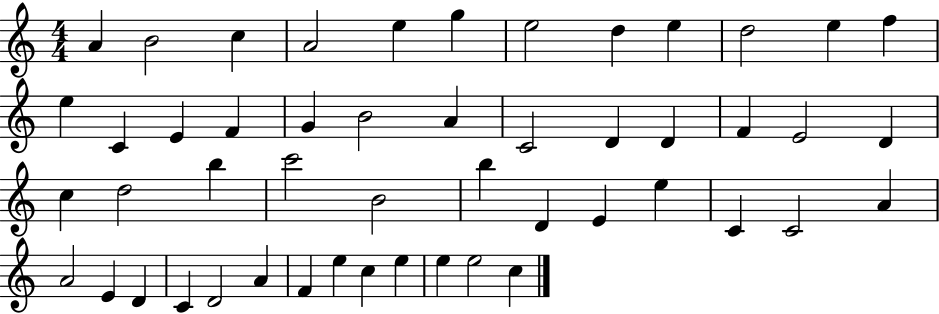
{
  \clef treble
  \numericTimeSignature
  \time 4/4
  \key c \major
  a'4 b'2 c''4 | a'2 e''4 g''4 | e''2 d''4 e''4 | d''2 e''4 f''4 | \break e''4 c'4 e'4 f'4 | g'4 b'2 a'4 | c'2 d'4 d'4 | f'4 e'2 d'4 | \break c''4 d''2 b''4 | c'''2 b'2 | b''4 d'4 e'4 e''4 | c'4 c'2 a'4 | \break a'2 e'4 d'4 | c'4 d'2 a'4 | f'4 e''4 c''4 e''4 | e''4 e''2 c''4 | \break \bar "|."
}